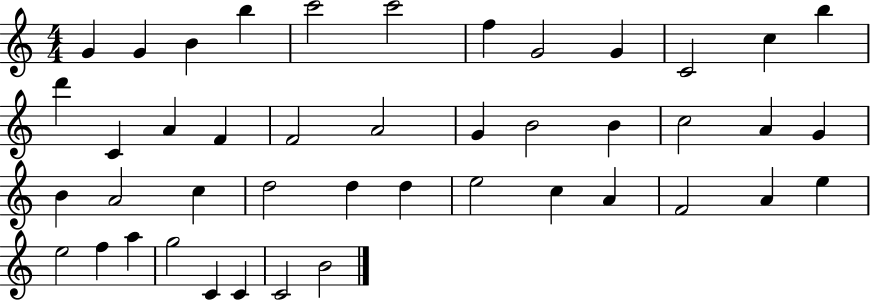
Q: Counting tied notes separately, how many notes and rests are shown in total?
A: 44